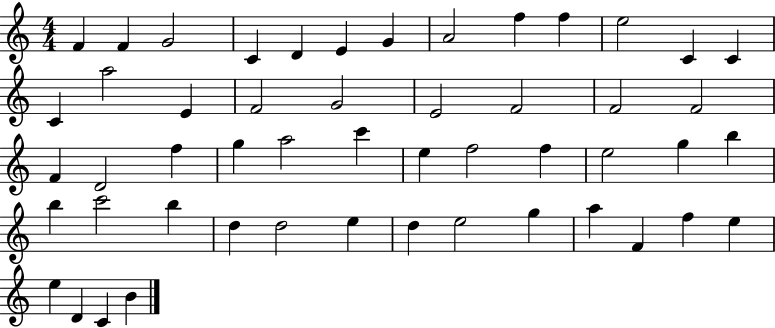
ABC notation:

X:1
T:
M:4/4
L:1/8
K:C
F2 F2 G4 | C2 D2 E2 G2 | A4 f2 f2 | e4 C2 C2 |
C2 a4 E2 | F4 G4 | E4 F4 | F4 F4 |
F2 D4 f2 | g2 a4 c'2 | e2 f4 f2 | e4 g2 b2 |
b2 c'4 b2 | d2 d4 e2 | d2 e4 g2 | a2 F2 f2 e2 |
e2 D2 C2 B2 |]